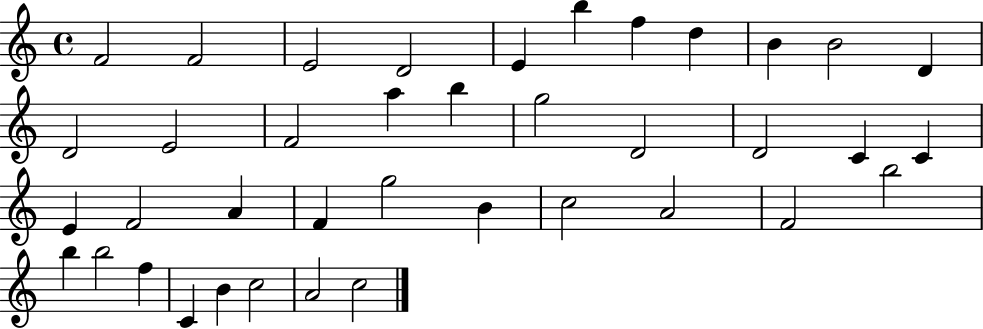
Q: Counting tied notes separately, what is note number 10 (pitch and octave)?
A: B4